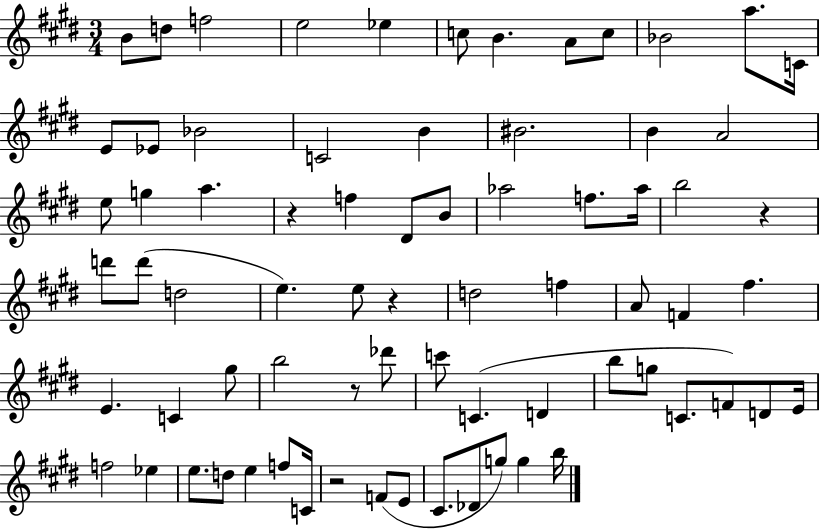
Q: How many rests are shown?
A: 5